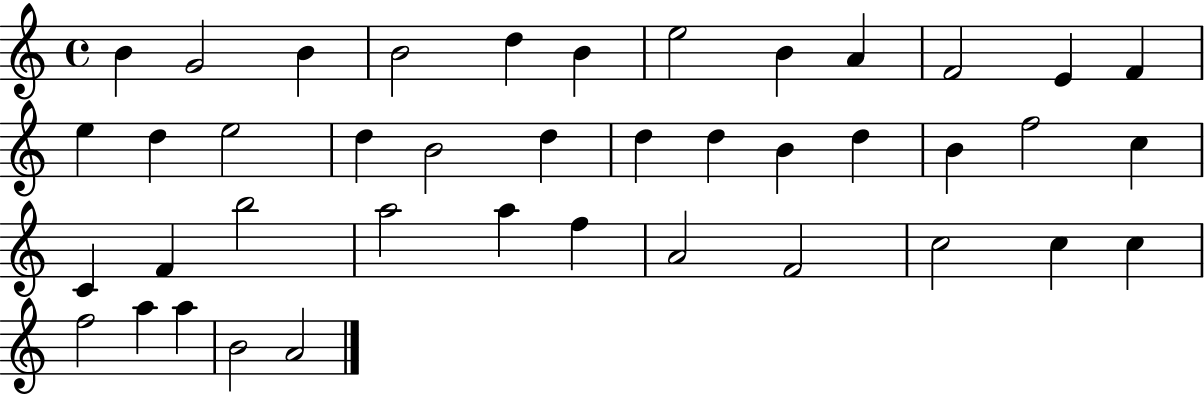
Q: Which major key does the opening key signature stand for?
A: C major